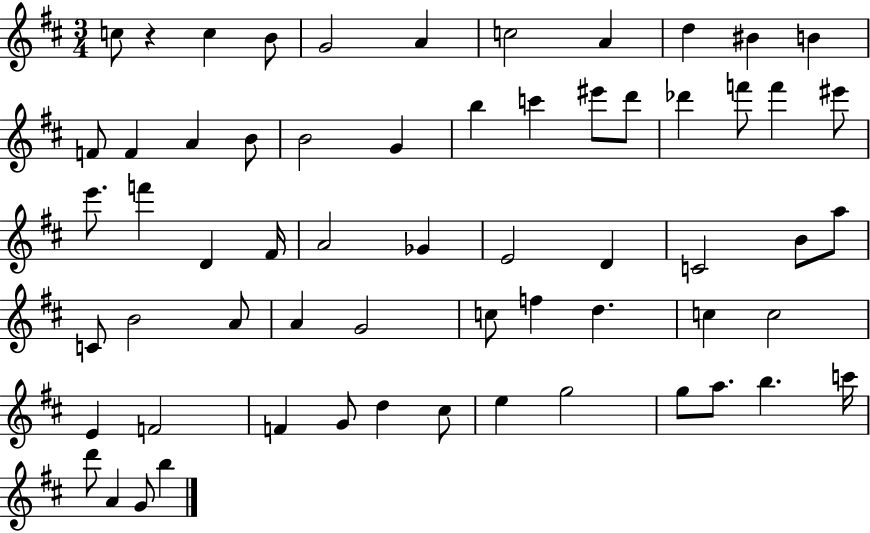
X:1
T:
M:3/4
L:1/8
K:D
=c z2 =c2 B | G4 A2 | =c4 A2 | d2 ^B2 =B2 |
=F =F2 A2 B | B4 G2 | b2 =c'2 ^e' d' | _d'2 =f' =f'2 ^e' |
e'3/2 =f'2 D2 ^F/2 | A4 _G2 | E4 D2 | =C4 B a |
=C B4 A | A2 G4 | =c =f2 d3 | =c2 =c4 |
E2 =F4 | =F2 G d2 c | e2 g4 | g a3/2 b3 =c'/2 |
d' A2 G b2 |]